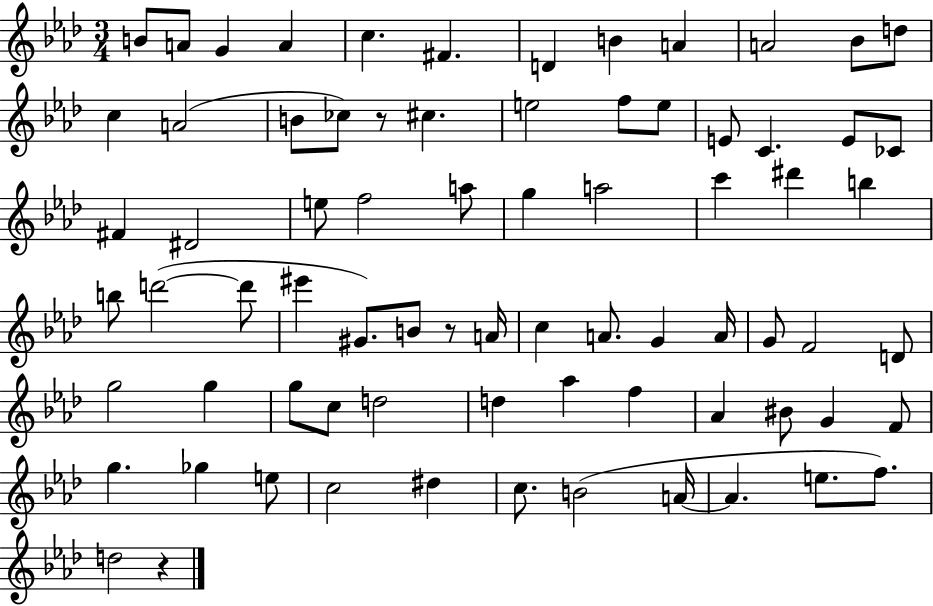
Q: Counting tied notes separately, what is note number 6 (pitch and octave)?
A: F#4